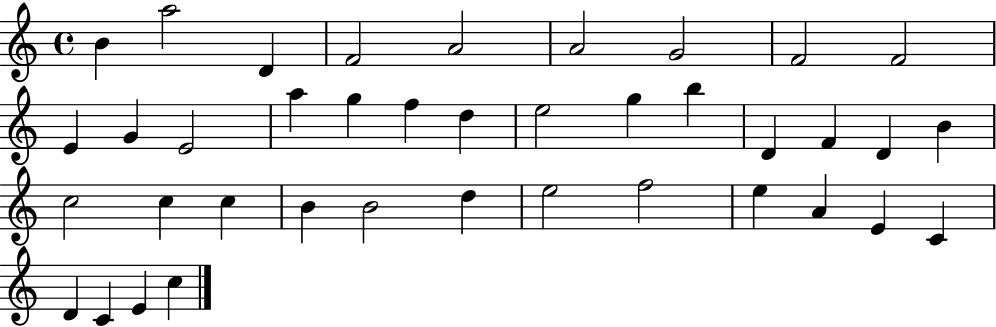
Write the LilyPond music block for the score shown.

{
  \clef treble
  \time 4/4
  \defaultTimeSignature
  \key c \major
  b'4 a''2 d'4 | f'2 a'2 | a'2 g'2 | f'2 f'2 | \break e'4 g'4 e'2 | a''4 g''4 f''4 d''4 | e''2 g''4 b''4 | d'4 f'4 d'4 b'4 | \break c''2 c''4 c''4 | b'4 b'2 d''4 | e''2 f''2 | e''4 a'4 e'4 c'4 | \break d'4 c'4 e'4 c''4 | \bar "|."
}